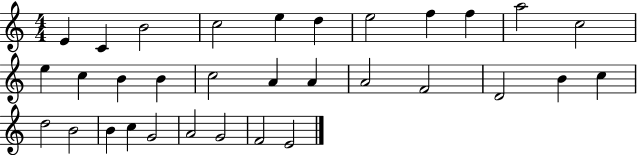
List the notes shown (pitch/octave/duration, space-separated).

E4/q C4/q B4/h C5/h E5/q D5/q E5/h F5/q F5/q A5/h C5/h E5/q C5/q B4/q B4/q C5/h A4/q A4/q A4/h F4/h D4/h B4/q C5/q D5/h B4/h B4/q C5/q G4/h A4/h G4/h F4/h E4/h